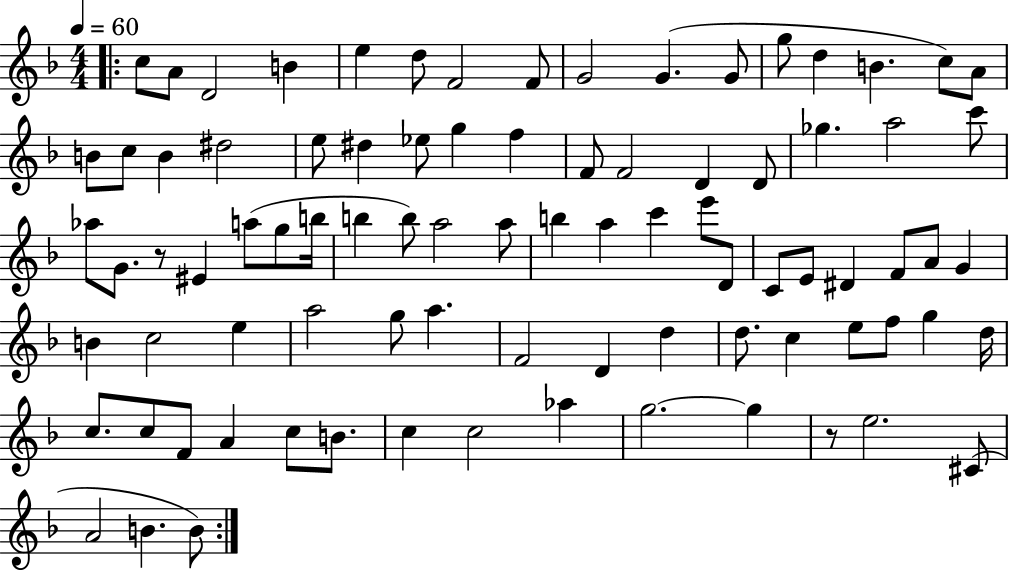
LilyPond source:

{
  \clef treble
  \numericTimeSignature
  \time 4/4
  \key f \major
  \tempo 4 = 60
  \repeat volta 2 { \bar ".|:" c''8 a'8 d'2 b'4 | e''4 d''8 f'2 f'8 | g'2 g'4.( g'8 | g''8 d''4 b'4. c''8) a'8 | \break b'8 c''8 b'4 dis''2 | e''8 dis''4 ees''8 g''4 f''4 | f'8 f'2 d'4 d'8 | ges''4. a''2 c'''8 | \break aes''8 g'8. r8 eis'4 a''8( g''8 b''16 | b''4 b''8) a''2 a''8 | b''4 a''4 c'''4 e'''8 d'8 | c'8 e'8 dis'4 f'8 a'8 g'4 | \break b'4 c''2 e''4 | a''2 g''8 a''4. | f'2 d'4 d''4 | d''8. c''4 e''8 f''8 g''4 d''16 | \break c''8. c''8 f'8 a'4 c''8 b'8. | c''4 c''2 aes''4 | g''2.~ g''4 | r8 e''2. cis'8( | \break a'2 b'4. b'8) | }
}